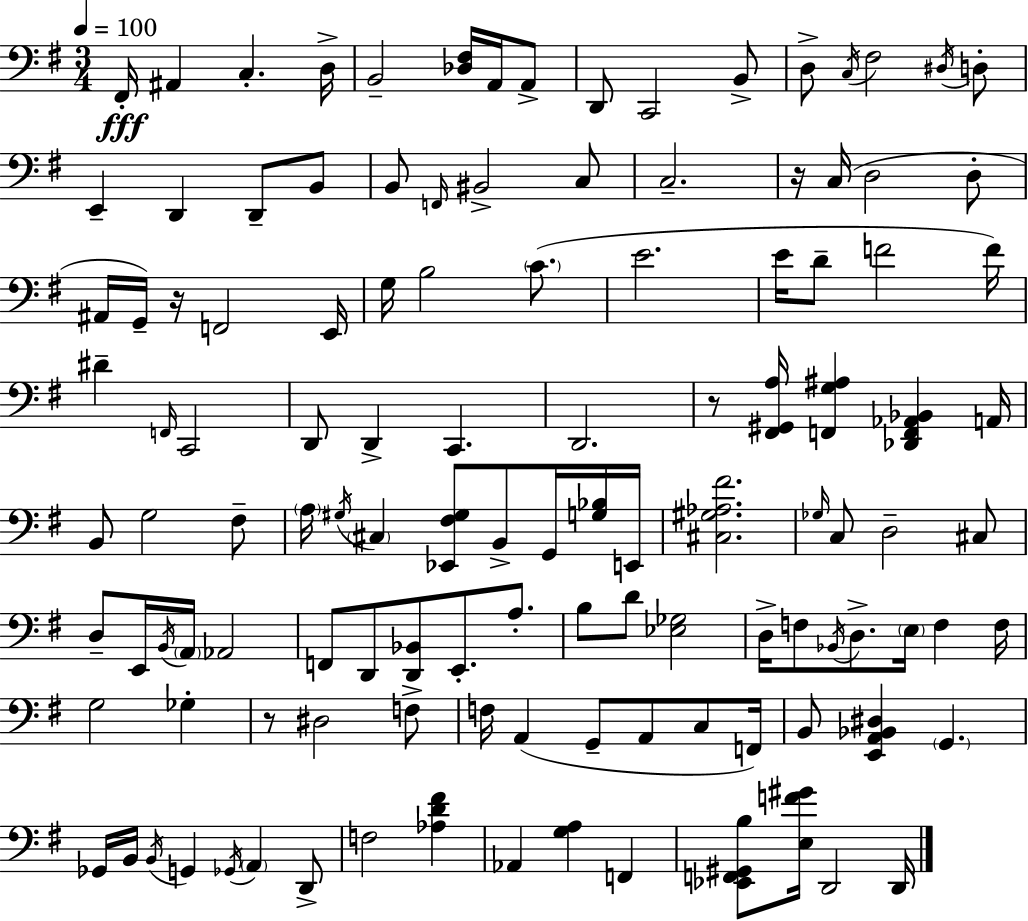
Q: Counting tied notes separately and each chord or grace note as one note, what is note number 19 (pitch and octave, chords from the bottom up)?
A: D2